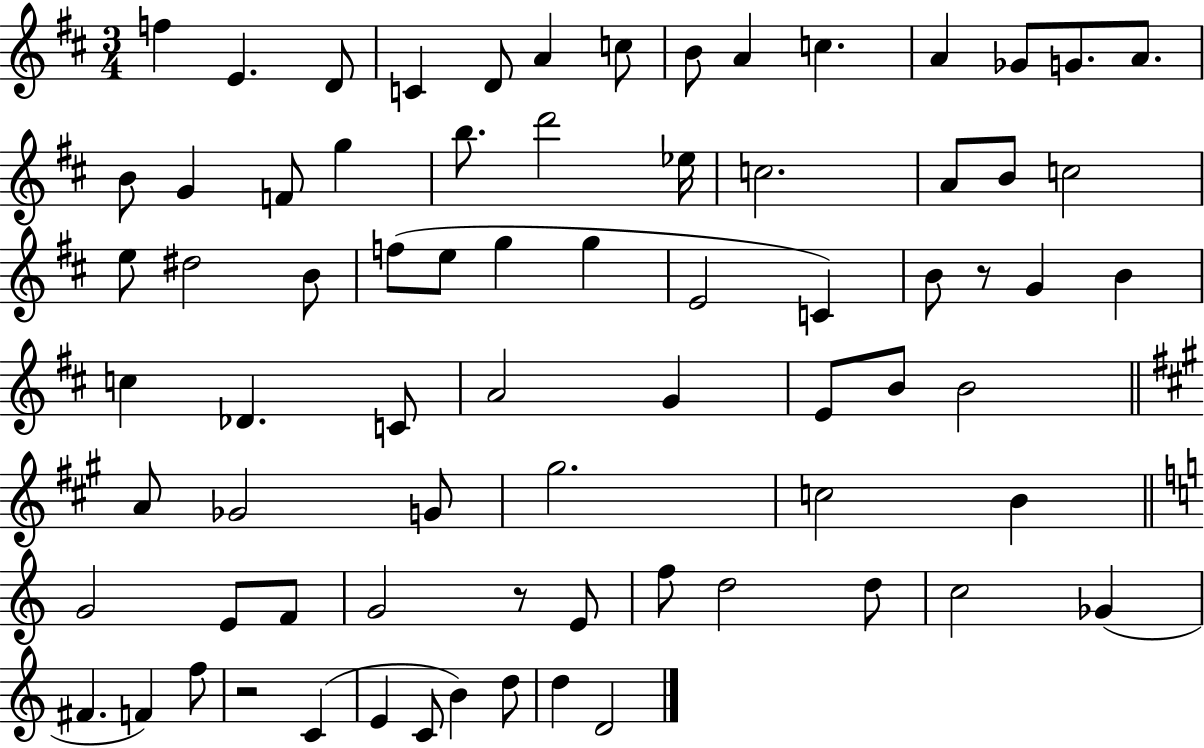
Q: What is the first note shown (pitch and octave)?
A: F5